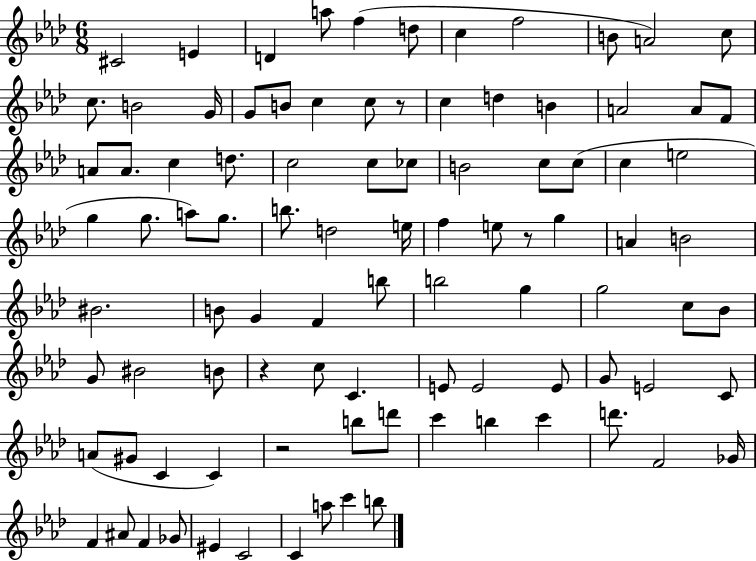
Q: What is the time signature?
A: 6/8